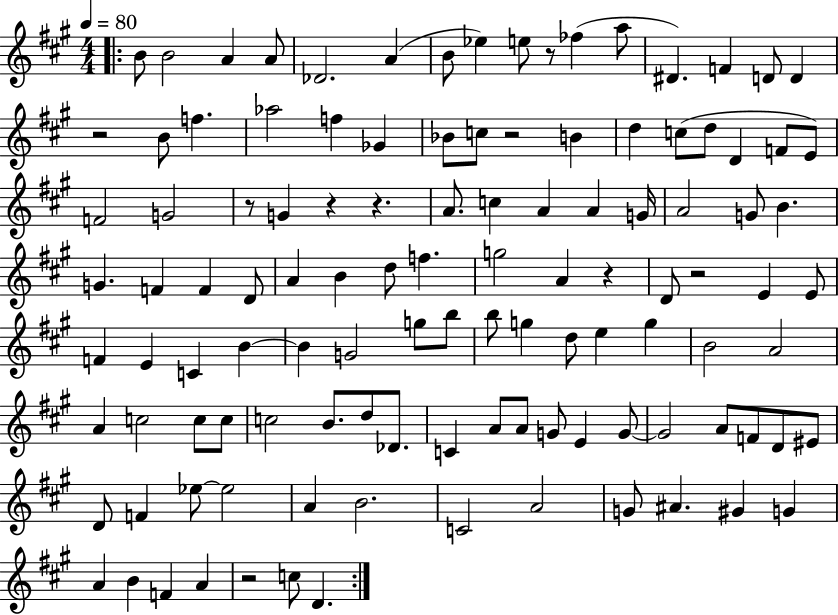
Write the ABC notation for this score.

X:1
T:
M:4/4
L:1/8
Q:1/4=80
K:A
|: B B4 A2 A | _D6 (A2 | B _e2) =e z (_f2 a | ^D3) =F2 =D =D2 |
z4 B =f3 | _a4 =f2 _G2 | _B =c z4 =B2 | d2 (=c d D2 =F E) |
=F4 =G4 | z =G2 z2 z3 | A3/2 =c2 A2 A2 =G/2 | A4 =G B3 |
=G3 =F2 =F2 D | A2 B2 d =f3 | =g4 A2 z2 | D z4 E2 E |
=F2 E2 =C2 B2- | B2 =G4 =g b | b =g2 d e2 =g2 | B4 A4 |
A2 =c4 =c =c | =c4 B3/2 d _D3/2 | =C2 A A =G E2 =G- | =G4 A =F D ^E |
D =F2 _e- _e4 | A2 B6 | =C4 A4 | =G ^A3 ^G2 =G2 |
A2 B2 =F2 A2 | z4 =c D3 :|